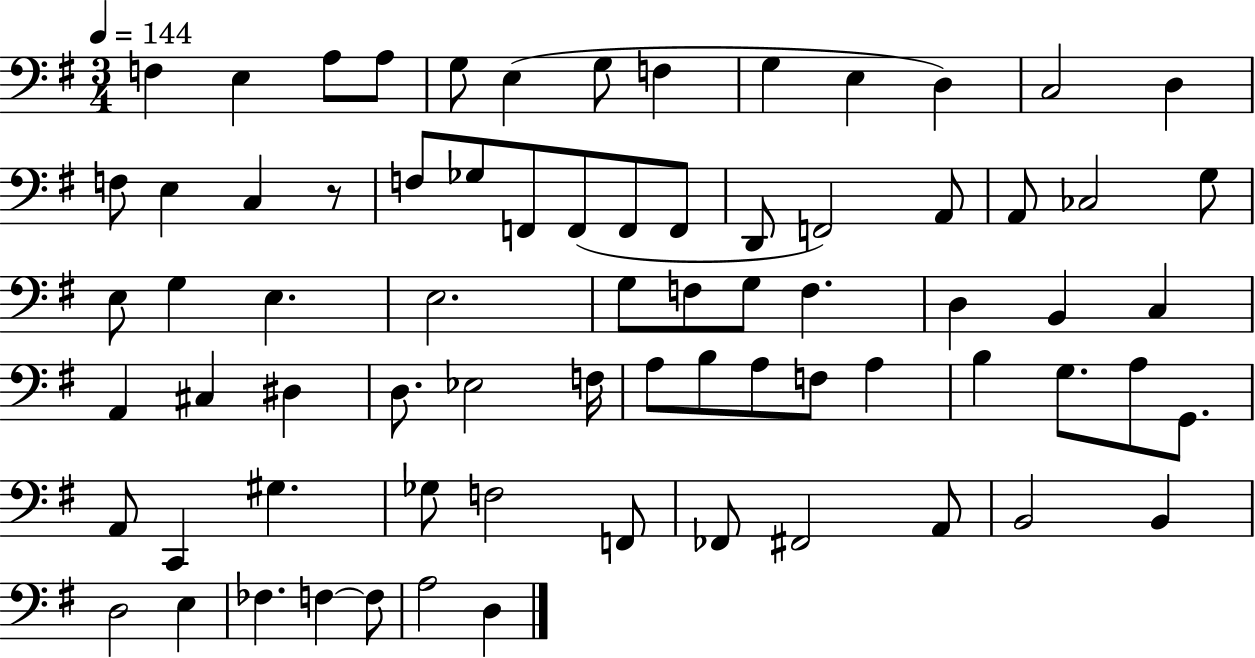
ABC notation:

X:1
T:
M:3/4
L:1/8
Q:1/4=144
K:G clef=bass
=F,2 E,2 A, A, | G, (E,2 G, =F,2 | G,2 E,2 D,2) | C,4 D,2 |
=F, E,2 C,2 z | =F, _G, =F,, (=F,, =F,, =F,, | D,, =F,,4) A,, | A,, _C,4 G, |
E, G,2 E,3 | E,6 | G, =F, G, =F,3 | D,2 B,,2 C,2 |
A,,2 ^C,2 ^D,2 | D,3/2 _E,4 =F,/2 | A, B, A, =F, A,2 | B,2 G,3/2 A, G,,3/2 |
A,, C,,2 ^G,3 | _G, =F,4 =F,, | _F,, ^F,,4 A,, | B,,4 B,,2 |
D,4 E,2 | _F,3 =F,2- =F, | A,4 D,2 |]